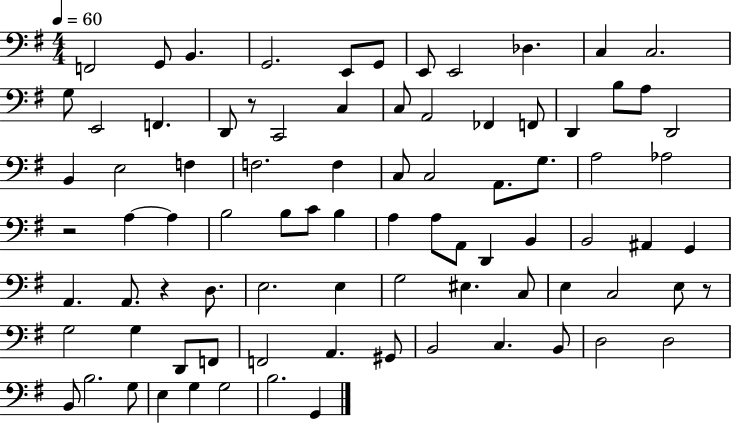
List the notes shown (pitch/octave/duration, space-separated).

F2/h G2/e B2/q. G2/h. E2/e G2/e E2/e E2/h Db3/q. C3/q C3/h. G3/e E2/h F2/q. D2/e R/e C2/h C3/q C3/e A2/h Fb2/q F2/e D2/q B3/e A3/e D2/h B2/q E3/h F3/q F3/h. F3/q C3/e C3/h A2/e. G3/e. A3/h Ab3/h R/h A3/q A3/q B3/h B3/e C4/e B3/q A3/q A3/e A2/e D2/q B2/q B2/h A#2/q G2/q A2/q. A2/e. R/q D3/e. E3/h. E3/q G3/h E#3/q. C3/e E3/q C3/h E3/e R/e G3/h G3/q D2/e F2/e F2/h A2/q. G#2/e B2/h C3/q. B2/e D3/h D3/h B2/e B3/h. G3/e E3/q G3/q G3/h B3/h. G2/q